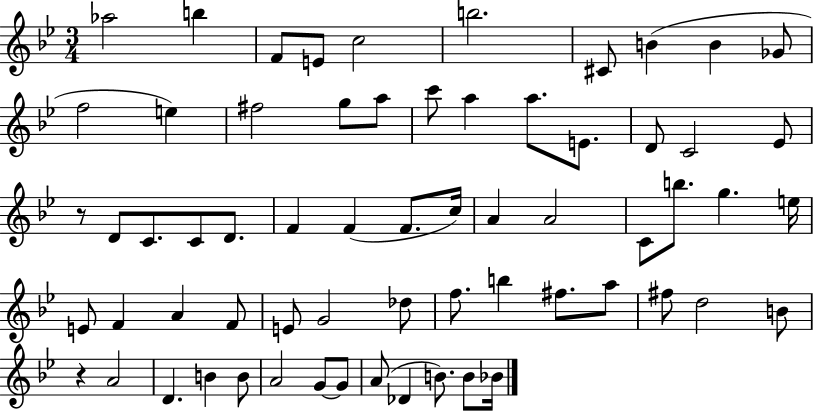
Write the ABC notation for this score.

X:1
T:
M:3/4
L:1/8
K:Bb
_a4 =b2 | F =E c4 | =b6 | ^C (=B2 =B2 _G |
f4 =e2) | ^f4 g a | c' a2 a3/2 =E3/2 | D C4 E |
z D C3/2 C D3/2 | F2 (F2 F3/2 c/2) | A2 A4 | C =b3/2 g3 =e/2 |
=E F2 A2 F | =E G4 _d | f3/2 =b2 ^f3/2 a | ^f d4 =B |
z2 A4 | D3 =B2 =B | A4 G- G | (A _D2 =B3/2) =B _B/2 |]